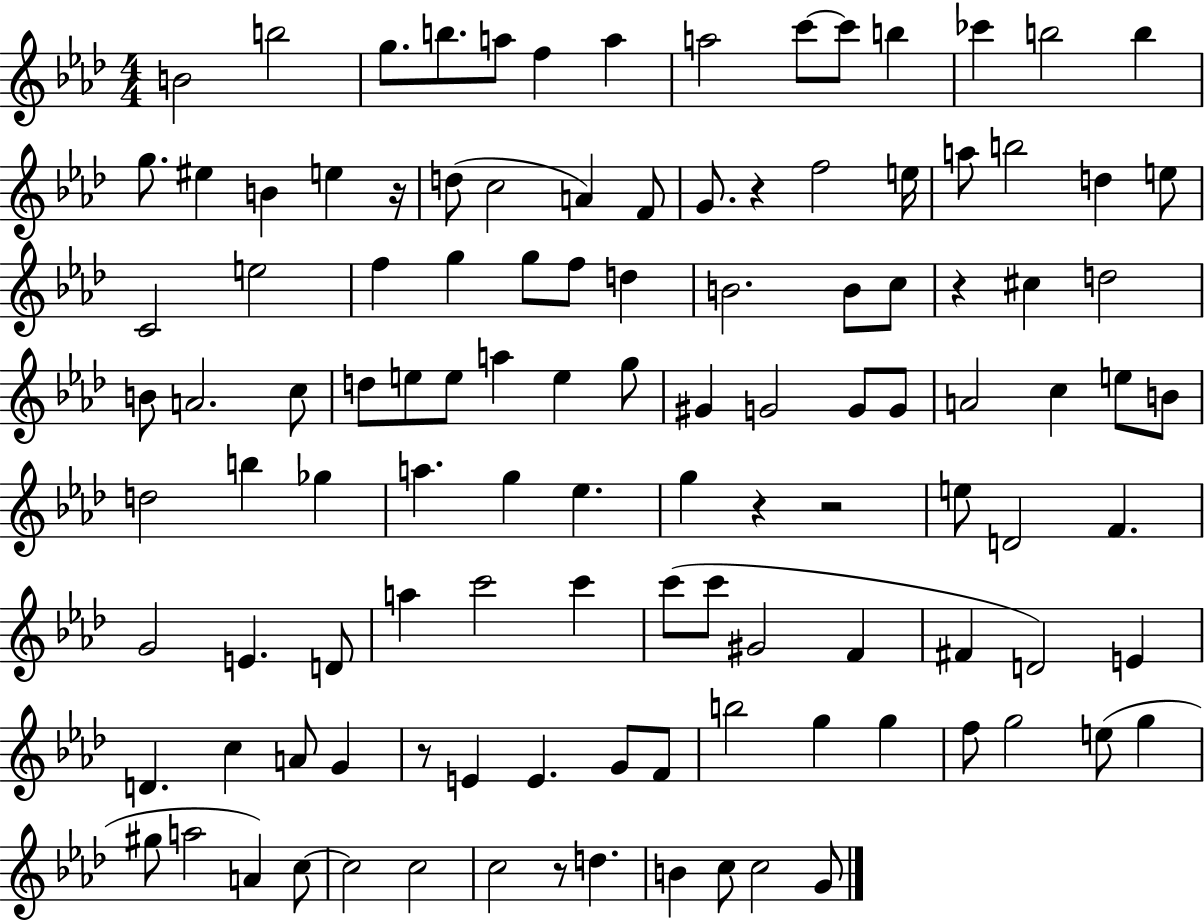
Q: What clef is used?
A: treble